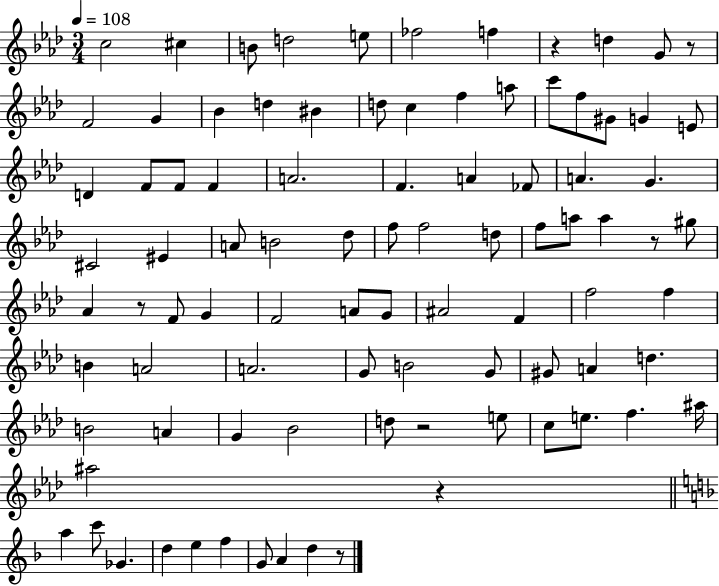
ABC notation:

X:1
T:
M:3/4
L:1/8
Q:1/4=108
K:Ab
c4 ^c2 | =B =d4 =e | _f4 =f2 | z2 =d2 G z |
F4 G2 | B2 =d2 ^B2 | =d c2 f2 =a | c' f ^G =G2 =E |
=D2 F F F2 | =A6 | F3 =A2 _F | =A3 G3 |
^C4 ^E2 | =A =B4 d | f f4 =d | f =a =a2 z ^g |
A2 z F G2 | F4 =A G | ^A4 F2 | f4 f2 |
=B2 =A4 | =A6 | G =B4 G | ^G =A2 =d3 |
=B4 =A2 | G2 B4 | =d z4 =e | c =e3/2 f3 ^a/2 |
^a4 z2 ||
K:Dm
a2 c' _G3 | d2 e2 f2 | G A2 d2 z |]